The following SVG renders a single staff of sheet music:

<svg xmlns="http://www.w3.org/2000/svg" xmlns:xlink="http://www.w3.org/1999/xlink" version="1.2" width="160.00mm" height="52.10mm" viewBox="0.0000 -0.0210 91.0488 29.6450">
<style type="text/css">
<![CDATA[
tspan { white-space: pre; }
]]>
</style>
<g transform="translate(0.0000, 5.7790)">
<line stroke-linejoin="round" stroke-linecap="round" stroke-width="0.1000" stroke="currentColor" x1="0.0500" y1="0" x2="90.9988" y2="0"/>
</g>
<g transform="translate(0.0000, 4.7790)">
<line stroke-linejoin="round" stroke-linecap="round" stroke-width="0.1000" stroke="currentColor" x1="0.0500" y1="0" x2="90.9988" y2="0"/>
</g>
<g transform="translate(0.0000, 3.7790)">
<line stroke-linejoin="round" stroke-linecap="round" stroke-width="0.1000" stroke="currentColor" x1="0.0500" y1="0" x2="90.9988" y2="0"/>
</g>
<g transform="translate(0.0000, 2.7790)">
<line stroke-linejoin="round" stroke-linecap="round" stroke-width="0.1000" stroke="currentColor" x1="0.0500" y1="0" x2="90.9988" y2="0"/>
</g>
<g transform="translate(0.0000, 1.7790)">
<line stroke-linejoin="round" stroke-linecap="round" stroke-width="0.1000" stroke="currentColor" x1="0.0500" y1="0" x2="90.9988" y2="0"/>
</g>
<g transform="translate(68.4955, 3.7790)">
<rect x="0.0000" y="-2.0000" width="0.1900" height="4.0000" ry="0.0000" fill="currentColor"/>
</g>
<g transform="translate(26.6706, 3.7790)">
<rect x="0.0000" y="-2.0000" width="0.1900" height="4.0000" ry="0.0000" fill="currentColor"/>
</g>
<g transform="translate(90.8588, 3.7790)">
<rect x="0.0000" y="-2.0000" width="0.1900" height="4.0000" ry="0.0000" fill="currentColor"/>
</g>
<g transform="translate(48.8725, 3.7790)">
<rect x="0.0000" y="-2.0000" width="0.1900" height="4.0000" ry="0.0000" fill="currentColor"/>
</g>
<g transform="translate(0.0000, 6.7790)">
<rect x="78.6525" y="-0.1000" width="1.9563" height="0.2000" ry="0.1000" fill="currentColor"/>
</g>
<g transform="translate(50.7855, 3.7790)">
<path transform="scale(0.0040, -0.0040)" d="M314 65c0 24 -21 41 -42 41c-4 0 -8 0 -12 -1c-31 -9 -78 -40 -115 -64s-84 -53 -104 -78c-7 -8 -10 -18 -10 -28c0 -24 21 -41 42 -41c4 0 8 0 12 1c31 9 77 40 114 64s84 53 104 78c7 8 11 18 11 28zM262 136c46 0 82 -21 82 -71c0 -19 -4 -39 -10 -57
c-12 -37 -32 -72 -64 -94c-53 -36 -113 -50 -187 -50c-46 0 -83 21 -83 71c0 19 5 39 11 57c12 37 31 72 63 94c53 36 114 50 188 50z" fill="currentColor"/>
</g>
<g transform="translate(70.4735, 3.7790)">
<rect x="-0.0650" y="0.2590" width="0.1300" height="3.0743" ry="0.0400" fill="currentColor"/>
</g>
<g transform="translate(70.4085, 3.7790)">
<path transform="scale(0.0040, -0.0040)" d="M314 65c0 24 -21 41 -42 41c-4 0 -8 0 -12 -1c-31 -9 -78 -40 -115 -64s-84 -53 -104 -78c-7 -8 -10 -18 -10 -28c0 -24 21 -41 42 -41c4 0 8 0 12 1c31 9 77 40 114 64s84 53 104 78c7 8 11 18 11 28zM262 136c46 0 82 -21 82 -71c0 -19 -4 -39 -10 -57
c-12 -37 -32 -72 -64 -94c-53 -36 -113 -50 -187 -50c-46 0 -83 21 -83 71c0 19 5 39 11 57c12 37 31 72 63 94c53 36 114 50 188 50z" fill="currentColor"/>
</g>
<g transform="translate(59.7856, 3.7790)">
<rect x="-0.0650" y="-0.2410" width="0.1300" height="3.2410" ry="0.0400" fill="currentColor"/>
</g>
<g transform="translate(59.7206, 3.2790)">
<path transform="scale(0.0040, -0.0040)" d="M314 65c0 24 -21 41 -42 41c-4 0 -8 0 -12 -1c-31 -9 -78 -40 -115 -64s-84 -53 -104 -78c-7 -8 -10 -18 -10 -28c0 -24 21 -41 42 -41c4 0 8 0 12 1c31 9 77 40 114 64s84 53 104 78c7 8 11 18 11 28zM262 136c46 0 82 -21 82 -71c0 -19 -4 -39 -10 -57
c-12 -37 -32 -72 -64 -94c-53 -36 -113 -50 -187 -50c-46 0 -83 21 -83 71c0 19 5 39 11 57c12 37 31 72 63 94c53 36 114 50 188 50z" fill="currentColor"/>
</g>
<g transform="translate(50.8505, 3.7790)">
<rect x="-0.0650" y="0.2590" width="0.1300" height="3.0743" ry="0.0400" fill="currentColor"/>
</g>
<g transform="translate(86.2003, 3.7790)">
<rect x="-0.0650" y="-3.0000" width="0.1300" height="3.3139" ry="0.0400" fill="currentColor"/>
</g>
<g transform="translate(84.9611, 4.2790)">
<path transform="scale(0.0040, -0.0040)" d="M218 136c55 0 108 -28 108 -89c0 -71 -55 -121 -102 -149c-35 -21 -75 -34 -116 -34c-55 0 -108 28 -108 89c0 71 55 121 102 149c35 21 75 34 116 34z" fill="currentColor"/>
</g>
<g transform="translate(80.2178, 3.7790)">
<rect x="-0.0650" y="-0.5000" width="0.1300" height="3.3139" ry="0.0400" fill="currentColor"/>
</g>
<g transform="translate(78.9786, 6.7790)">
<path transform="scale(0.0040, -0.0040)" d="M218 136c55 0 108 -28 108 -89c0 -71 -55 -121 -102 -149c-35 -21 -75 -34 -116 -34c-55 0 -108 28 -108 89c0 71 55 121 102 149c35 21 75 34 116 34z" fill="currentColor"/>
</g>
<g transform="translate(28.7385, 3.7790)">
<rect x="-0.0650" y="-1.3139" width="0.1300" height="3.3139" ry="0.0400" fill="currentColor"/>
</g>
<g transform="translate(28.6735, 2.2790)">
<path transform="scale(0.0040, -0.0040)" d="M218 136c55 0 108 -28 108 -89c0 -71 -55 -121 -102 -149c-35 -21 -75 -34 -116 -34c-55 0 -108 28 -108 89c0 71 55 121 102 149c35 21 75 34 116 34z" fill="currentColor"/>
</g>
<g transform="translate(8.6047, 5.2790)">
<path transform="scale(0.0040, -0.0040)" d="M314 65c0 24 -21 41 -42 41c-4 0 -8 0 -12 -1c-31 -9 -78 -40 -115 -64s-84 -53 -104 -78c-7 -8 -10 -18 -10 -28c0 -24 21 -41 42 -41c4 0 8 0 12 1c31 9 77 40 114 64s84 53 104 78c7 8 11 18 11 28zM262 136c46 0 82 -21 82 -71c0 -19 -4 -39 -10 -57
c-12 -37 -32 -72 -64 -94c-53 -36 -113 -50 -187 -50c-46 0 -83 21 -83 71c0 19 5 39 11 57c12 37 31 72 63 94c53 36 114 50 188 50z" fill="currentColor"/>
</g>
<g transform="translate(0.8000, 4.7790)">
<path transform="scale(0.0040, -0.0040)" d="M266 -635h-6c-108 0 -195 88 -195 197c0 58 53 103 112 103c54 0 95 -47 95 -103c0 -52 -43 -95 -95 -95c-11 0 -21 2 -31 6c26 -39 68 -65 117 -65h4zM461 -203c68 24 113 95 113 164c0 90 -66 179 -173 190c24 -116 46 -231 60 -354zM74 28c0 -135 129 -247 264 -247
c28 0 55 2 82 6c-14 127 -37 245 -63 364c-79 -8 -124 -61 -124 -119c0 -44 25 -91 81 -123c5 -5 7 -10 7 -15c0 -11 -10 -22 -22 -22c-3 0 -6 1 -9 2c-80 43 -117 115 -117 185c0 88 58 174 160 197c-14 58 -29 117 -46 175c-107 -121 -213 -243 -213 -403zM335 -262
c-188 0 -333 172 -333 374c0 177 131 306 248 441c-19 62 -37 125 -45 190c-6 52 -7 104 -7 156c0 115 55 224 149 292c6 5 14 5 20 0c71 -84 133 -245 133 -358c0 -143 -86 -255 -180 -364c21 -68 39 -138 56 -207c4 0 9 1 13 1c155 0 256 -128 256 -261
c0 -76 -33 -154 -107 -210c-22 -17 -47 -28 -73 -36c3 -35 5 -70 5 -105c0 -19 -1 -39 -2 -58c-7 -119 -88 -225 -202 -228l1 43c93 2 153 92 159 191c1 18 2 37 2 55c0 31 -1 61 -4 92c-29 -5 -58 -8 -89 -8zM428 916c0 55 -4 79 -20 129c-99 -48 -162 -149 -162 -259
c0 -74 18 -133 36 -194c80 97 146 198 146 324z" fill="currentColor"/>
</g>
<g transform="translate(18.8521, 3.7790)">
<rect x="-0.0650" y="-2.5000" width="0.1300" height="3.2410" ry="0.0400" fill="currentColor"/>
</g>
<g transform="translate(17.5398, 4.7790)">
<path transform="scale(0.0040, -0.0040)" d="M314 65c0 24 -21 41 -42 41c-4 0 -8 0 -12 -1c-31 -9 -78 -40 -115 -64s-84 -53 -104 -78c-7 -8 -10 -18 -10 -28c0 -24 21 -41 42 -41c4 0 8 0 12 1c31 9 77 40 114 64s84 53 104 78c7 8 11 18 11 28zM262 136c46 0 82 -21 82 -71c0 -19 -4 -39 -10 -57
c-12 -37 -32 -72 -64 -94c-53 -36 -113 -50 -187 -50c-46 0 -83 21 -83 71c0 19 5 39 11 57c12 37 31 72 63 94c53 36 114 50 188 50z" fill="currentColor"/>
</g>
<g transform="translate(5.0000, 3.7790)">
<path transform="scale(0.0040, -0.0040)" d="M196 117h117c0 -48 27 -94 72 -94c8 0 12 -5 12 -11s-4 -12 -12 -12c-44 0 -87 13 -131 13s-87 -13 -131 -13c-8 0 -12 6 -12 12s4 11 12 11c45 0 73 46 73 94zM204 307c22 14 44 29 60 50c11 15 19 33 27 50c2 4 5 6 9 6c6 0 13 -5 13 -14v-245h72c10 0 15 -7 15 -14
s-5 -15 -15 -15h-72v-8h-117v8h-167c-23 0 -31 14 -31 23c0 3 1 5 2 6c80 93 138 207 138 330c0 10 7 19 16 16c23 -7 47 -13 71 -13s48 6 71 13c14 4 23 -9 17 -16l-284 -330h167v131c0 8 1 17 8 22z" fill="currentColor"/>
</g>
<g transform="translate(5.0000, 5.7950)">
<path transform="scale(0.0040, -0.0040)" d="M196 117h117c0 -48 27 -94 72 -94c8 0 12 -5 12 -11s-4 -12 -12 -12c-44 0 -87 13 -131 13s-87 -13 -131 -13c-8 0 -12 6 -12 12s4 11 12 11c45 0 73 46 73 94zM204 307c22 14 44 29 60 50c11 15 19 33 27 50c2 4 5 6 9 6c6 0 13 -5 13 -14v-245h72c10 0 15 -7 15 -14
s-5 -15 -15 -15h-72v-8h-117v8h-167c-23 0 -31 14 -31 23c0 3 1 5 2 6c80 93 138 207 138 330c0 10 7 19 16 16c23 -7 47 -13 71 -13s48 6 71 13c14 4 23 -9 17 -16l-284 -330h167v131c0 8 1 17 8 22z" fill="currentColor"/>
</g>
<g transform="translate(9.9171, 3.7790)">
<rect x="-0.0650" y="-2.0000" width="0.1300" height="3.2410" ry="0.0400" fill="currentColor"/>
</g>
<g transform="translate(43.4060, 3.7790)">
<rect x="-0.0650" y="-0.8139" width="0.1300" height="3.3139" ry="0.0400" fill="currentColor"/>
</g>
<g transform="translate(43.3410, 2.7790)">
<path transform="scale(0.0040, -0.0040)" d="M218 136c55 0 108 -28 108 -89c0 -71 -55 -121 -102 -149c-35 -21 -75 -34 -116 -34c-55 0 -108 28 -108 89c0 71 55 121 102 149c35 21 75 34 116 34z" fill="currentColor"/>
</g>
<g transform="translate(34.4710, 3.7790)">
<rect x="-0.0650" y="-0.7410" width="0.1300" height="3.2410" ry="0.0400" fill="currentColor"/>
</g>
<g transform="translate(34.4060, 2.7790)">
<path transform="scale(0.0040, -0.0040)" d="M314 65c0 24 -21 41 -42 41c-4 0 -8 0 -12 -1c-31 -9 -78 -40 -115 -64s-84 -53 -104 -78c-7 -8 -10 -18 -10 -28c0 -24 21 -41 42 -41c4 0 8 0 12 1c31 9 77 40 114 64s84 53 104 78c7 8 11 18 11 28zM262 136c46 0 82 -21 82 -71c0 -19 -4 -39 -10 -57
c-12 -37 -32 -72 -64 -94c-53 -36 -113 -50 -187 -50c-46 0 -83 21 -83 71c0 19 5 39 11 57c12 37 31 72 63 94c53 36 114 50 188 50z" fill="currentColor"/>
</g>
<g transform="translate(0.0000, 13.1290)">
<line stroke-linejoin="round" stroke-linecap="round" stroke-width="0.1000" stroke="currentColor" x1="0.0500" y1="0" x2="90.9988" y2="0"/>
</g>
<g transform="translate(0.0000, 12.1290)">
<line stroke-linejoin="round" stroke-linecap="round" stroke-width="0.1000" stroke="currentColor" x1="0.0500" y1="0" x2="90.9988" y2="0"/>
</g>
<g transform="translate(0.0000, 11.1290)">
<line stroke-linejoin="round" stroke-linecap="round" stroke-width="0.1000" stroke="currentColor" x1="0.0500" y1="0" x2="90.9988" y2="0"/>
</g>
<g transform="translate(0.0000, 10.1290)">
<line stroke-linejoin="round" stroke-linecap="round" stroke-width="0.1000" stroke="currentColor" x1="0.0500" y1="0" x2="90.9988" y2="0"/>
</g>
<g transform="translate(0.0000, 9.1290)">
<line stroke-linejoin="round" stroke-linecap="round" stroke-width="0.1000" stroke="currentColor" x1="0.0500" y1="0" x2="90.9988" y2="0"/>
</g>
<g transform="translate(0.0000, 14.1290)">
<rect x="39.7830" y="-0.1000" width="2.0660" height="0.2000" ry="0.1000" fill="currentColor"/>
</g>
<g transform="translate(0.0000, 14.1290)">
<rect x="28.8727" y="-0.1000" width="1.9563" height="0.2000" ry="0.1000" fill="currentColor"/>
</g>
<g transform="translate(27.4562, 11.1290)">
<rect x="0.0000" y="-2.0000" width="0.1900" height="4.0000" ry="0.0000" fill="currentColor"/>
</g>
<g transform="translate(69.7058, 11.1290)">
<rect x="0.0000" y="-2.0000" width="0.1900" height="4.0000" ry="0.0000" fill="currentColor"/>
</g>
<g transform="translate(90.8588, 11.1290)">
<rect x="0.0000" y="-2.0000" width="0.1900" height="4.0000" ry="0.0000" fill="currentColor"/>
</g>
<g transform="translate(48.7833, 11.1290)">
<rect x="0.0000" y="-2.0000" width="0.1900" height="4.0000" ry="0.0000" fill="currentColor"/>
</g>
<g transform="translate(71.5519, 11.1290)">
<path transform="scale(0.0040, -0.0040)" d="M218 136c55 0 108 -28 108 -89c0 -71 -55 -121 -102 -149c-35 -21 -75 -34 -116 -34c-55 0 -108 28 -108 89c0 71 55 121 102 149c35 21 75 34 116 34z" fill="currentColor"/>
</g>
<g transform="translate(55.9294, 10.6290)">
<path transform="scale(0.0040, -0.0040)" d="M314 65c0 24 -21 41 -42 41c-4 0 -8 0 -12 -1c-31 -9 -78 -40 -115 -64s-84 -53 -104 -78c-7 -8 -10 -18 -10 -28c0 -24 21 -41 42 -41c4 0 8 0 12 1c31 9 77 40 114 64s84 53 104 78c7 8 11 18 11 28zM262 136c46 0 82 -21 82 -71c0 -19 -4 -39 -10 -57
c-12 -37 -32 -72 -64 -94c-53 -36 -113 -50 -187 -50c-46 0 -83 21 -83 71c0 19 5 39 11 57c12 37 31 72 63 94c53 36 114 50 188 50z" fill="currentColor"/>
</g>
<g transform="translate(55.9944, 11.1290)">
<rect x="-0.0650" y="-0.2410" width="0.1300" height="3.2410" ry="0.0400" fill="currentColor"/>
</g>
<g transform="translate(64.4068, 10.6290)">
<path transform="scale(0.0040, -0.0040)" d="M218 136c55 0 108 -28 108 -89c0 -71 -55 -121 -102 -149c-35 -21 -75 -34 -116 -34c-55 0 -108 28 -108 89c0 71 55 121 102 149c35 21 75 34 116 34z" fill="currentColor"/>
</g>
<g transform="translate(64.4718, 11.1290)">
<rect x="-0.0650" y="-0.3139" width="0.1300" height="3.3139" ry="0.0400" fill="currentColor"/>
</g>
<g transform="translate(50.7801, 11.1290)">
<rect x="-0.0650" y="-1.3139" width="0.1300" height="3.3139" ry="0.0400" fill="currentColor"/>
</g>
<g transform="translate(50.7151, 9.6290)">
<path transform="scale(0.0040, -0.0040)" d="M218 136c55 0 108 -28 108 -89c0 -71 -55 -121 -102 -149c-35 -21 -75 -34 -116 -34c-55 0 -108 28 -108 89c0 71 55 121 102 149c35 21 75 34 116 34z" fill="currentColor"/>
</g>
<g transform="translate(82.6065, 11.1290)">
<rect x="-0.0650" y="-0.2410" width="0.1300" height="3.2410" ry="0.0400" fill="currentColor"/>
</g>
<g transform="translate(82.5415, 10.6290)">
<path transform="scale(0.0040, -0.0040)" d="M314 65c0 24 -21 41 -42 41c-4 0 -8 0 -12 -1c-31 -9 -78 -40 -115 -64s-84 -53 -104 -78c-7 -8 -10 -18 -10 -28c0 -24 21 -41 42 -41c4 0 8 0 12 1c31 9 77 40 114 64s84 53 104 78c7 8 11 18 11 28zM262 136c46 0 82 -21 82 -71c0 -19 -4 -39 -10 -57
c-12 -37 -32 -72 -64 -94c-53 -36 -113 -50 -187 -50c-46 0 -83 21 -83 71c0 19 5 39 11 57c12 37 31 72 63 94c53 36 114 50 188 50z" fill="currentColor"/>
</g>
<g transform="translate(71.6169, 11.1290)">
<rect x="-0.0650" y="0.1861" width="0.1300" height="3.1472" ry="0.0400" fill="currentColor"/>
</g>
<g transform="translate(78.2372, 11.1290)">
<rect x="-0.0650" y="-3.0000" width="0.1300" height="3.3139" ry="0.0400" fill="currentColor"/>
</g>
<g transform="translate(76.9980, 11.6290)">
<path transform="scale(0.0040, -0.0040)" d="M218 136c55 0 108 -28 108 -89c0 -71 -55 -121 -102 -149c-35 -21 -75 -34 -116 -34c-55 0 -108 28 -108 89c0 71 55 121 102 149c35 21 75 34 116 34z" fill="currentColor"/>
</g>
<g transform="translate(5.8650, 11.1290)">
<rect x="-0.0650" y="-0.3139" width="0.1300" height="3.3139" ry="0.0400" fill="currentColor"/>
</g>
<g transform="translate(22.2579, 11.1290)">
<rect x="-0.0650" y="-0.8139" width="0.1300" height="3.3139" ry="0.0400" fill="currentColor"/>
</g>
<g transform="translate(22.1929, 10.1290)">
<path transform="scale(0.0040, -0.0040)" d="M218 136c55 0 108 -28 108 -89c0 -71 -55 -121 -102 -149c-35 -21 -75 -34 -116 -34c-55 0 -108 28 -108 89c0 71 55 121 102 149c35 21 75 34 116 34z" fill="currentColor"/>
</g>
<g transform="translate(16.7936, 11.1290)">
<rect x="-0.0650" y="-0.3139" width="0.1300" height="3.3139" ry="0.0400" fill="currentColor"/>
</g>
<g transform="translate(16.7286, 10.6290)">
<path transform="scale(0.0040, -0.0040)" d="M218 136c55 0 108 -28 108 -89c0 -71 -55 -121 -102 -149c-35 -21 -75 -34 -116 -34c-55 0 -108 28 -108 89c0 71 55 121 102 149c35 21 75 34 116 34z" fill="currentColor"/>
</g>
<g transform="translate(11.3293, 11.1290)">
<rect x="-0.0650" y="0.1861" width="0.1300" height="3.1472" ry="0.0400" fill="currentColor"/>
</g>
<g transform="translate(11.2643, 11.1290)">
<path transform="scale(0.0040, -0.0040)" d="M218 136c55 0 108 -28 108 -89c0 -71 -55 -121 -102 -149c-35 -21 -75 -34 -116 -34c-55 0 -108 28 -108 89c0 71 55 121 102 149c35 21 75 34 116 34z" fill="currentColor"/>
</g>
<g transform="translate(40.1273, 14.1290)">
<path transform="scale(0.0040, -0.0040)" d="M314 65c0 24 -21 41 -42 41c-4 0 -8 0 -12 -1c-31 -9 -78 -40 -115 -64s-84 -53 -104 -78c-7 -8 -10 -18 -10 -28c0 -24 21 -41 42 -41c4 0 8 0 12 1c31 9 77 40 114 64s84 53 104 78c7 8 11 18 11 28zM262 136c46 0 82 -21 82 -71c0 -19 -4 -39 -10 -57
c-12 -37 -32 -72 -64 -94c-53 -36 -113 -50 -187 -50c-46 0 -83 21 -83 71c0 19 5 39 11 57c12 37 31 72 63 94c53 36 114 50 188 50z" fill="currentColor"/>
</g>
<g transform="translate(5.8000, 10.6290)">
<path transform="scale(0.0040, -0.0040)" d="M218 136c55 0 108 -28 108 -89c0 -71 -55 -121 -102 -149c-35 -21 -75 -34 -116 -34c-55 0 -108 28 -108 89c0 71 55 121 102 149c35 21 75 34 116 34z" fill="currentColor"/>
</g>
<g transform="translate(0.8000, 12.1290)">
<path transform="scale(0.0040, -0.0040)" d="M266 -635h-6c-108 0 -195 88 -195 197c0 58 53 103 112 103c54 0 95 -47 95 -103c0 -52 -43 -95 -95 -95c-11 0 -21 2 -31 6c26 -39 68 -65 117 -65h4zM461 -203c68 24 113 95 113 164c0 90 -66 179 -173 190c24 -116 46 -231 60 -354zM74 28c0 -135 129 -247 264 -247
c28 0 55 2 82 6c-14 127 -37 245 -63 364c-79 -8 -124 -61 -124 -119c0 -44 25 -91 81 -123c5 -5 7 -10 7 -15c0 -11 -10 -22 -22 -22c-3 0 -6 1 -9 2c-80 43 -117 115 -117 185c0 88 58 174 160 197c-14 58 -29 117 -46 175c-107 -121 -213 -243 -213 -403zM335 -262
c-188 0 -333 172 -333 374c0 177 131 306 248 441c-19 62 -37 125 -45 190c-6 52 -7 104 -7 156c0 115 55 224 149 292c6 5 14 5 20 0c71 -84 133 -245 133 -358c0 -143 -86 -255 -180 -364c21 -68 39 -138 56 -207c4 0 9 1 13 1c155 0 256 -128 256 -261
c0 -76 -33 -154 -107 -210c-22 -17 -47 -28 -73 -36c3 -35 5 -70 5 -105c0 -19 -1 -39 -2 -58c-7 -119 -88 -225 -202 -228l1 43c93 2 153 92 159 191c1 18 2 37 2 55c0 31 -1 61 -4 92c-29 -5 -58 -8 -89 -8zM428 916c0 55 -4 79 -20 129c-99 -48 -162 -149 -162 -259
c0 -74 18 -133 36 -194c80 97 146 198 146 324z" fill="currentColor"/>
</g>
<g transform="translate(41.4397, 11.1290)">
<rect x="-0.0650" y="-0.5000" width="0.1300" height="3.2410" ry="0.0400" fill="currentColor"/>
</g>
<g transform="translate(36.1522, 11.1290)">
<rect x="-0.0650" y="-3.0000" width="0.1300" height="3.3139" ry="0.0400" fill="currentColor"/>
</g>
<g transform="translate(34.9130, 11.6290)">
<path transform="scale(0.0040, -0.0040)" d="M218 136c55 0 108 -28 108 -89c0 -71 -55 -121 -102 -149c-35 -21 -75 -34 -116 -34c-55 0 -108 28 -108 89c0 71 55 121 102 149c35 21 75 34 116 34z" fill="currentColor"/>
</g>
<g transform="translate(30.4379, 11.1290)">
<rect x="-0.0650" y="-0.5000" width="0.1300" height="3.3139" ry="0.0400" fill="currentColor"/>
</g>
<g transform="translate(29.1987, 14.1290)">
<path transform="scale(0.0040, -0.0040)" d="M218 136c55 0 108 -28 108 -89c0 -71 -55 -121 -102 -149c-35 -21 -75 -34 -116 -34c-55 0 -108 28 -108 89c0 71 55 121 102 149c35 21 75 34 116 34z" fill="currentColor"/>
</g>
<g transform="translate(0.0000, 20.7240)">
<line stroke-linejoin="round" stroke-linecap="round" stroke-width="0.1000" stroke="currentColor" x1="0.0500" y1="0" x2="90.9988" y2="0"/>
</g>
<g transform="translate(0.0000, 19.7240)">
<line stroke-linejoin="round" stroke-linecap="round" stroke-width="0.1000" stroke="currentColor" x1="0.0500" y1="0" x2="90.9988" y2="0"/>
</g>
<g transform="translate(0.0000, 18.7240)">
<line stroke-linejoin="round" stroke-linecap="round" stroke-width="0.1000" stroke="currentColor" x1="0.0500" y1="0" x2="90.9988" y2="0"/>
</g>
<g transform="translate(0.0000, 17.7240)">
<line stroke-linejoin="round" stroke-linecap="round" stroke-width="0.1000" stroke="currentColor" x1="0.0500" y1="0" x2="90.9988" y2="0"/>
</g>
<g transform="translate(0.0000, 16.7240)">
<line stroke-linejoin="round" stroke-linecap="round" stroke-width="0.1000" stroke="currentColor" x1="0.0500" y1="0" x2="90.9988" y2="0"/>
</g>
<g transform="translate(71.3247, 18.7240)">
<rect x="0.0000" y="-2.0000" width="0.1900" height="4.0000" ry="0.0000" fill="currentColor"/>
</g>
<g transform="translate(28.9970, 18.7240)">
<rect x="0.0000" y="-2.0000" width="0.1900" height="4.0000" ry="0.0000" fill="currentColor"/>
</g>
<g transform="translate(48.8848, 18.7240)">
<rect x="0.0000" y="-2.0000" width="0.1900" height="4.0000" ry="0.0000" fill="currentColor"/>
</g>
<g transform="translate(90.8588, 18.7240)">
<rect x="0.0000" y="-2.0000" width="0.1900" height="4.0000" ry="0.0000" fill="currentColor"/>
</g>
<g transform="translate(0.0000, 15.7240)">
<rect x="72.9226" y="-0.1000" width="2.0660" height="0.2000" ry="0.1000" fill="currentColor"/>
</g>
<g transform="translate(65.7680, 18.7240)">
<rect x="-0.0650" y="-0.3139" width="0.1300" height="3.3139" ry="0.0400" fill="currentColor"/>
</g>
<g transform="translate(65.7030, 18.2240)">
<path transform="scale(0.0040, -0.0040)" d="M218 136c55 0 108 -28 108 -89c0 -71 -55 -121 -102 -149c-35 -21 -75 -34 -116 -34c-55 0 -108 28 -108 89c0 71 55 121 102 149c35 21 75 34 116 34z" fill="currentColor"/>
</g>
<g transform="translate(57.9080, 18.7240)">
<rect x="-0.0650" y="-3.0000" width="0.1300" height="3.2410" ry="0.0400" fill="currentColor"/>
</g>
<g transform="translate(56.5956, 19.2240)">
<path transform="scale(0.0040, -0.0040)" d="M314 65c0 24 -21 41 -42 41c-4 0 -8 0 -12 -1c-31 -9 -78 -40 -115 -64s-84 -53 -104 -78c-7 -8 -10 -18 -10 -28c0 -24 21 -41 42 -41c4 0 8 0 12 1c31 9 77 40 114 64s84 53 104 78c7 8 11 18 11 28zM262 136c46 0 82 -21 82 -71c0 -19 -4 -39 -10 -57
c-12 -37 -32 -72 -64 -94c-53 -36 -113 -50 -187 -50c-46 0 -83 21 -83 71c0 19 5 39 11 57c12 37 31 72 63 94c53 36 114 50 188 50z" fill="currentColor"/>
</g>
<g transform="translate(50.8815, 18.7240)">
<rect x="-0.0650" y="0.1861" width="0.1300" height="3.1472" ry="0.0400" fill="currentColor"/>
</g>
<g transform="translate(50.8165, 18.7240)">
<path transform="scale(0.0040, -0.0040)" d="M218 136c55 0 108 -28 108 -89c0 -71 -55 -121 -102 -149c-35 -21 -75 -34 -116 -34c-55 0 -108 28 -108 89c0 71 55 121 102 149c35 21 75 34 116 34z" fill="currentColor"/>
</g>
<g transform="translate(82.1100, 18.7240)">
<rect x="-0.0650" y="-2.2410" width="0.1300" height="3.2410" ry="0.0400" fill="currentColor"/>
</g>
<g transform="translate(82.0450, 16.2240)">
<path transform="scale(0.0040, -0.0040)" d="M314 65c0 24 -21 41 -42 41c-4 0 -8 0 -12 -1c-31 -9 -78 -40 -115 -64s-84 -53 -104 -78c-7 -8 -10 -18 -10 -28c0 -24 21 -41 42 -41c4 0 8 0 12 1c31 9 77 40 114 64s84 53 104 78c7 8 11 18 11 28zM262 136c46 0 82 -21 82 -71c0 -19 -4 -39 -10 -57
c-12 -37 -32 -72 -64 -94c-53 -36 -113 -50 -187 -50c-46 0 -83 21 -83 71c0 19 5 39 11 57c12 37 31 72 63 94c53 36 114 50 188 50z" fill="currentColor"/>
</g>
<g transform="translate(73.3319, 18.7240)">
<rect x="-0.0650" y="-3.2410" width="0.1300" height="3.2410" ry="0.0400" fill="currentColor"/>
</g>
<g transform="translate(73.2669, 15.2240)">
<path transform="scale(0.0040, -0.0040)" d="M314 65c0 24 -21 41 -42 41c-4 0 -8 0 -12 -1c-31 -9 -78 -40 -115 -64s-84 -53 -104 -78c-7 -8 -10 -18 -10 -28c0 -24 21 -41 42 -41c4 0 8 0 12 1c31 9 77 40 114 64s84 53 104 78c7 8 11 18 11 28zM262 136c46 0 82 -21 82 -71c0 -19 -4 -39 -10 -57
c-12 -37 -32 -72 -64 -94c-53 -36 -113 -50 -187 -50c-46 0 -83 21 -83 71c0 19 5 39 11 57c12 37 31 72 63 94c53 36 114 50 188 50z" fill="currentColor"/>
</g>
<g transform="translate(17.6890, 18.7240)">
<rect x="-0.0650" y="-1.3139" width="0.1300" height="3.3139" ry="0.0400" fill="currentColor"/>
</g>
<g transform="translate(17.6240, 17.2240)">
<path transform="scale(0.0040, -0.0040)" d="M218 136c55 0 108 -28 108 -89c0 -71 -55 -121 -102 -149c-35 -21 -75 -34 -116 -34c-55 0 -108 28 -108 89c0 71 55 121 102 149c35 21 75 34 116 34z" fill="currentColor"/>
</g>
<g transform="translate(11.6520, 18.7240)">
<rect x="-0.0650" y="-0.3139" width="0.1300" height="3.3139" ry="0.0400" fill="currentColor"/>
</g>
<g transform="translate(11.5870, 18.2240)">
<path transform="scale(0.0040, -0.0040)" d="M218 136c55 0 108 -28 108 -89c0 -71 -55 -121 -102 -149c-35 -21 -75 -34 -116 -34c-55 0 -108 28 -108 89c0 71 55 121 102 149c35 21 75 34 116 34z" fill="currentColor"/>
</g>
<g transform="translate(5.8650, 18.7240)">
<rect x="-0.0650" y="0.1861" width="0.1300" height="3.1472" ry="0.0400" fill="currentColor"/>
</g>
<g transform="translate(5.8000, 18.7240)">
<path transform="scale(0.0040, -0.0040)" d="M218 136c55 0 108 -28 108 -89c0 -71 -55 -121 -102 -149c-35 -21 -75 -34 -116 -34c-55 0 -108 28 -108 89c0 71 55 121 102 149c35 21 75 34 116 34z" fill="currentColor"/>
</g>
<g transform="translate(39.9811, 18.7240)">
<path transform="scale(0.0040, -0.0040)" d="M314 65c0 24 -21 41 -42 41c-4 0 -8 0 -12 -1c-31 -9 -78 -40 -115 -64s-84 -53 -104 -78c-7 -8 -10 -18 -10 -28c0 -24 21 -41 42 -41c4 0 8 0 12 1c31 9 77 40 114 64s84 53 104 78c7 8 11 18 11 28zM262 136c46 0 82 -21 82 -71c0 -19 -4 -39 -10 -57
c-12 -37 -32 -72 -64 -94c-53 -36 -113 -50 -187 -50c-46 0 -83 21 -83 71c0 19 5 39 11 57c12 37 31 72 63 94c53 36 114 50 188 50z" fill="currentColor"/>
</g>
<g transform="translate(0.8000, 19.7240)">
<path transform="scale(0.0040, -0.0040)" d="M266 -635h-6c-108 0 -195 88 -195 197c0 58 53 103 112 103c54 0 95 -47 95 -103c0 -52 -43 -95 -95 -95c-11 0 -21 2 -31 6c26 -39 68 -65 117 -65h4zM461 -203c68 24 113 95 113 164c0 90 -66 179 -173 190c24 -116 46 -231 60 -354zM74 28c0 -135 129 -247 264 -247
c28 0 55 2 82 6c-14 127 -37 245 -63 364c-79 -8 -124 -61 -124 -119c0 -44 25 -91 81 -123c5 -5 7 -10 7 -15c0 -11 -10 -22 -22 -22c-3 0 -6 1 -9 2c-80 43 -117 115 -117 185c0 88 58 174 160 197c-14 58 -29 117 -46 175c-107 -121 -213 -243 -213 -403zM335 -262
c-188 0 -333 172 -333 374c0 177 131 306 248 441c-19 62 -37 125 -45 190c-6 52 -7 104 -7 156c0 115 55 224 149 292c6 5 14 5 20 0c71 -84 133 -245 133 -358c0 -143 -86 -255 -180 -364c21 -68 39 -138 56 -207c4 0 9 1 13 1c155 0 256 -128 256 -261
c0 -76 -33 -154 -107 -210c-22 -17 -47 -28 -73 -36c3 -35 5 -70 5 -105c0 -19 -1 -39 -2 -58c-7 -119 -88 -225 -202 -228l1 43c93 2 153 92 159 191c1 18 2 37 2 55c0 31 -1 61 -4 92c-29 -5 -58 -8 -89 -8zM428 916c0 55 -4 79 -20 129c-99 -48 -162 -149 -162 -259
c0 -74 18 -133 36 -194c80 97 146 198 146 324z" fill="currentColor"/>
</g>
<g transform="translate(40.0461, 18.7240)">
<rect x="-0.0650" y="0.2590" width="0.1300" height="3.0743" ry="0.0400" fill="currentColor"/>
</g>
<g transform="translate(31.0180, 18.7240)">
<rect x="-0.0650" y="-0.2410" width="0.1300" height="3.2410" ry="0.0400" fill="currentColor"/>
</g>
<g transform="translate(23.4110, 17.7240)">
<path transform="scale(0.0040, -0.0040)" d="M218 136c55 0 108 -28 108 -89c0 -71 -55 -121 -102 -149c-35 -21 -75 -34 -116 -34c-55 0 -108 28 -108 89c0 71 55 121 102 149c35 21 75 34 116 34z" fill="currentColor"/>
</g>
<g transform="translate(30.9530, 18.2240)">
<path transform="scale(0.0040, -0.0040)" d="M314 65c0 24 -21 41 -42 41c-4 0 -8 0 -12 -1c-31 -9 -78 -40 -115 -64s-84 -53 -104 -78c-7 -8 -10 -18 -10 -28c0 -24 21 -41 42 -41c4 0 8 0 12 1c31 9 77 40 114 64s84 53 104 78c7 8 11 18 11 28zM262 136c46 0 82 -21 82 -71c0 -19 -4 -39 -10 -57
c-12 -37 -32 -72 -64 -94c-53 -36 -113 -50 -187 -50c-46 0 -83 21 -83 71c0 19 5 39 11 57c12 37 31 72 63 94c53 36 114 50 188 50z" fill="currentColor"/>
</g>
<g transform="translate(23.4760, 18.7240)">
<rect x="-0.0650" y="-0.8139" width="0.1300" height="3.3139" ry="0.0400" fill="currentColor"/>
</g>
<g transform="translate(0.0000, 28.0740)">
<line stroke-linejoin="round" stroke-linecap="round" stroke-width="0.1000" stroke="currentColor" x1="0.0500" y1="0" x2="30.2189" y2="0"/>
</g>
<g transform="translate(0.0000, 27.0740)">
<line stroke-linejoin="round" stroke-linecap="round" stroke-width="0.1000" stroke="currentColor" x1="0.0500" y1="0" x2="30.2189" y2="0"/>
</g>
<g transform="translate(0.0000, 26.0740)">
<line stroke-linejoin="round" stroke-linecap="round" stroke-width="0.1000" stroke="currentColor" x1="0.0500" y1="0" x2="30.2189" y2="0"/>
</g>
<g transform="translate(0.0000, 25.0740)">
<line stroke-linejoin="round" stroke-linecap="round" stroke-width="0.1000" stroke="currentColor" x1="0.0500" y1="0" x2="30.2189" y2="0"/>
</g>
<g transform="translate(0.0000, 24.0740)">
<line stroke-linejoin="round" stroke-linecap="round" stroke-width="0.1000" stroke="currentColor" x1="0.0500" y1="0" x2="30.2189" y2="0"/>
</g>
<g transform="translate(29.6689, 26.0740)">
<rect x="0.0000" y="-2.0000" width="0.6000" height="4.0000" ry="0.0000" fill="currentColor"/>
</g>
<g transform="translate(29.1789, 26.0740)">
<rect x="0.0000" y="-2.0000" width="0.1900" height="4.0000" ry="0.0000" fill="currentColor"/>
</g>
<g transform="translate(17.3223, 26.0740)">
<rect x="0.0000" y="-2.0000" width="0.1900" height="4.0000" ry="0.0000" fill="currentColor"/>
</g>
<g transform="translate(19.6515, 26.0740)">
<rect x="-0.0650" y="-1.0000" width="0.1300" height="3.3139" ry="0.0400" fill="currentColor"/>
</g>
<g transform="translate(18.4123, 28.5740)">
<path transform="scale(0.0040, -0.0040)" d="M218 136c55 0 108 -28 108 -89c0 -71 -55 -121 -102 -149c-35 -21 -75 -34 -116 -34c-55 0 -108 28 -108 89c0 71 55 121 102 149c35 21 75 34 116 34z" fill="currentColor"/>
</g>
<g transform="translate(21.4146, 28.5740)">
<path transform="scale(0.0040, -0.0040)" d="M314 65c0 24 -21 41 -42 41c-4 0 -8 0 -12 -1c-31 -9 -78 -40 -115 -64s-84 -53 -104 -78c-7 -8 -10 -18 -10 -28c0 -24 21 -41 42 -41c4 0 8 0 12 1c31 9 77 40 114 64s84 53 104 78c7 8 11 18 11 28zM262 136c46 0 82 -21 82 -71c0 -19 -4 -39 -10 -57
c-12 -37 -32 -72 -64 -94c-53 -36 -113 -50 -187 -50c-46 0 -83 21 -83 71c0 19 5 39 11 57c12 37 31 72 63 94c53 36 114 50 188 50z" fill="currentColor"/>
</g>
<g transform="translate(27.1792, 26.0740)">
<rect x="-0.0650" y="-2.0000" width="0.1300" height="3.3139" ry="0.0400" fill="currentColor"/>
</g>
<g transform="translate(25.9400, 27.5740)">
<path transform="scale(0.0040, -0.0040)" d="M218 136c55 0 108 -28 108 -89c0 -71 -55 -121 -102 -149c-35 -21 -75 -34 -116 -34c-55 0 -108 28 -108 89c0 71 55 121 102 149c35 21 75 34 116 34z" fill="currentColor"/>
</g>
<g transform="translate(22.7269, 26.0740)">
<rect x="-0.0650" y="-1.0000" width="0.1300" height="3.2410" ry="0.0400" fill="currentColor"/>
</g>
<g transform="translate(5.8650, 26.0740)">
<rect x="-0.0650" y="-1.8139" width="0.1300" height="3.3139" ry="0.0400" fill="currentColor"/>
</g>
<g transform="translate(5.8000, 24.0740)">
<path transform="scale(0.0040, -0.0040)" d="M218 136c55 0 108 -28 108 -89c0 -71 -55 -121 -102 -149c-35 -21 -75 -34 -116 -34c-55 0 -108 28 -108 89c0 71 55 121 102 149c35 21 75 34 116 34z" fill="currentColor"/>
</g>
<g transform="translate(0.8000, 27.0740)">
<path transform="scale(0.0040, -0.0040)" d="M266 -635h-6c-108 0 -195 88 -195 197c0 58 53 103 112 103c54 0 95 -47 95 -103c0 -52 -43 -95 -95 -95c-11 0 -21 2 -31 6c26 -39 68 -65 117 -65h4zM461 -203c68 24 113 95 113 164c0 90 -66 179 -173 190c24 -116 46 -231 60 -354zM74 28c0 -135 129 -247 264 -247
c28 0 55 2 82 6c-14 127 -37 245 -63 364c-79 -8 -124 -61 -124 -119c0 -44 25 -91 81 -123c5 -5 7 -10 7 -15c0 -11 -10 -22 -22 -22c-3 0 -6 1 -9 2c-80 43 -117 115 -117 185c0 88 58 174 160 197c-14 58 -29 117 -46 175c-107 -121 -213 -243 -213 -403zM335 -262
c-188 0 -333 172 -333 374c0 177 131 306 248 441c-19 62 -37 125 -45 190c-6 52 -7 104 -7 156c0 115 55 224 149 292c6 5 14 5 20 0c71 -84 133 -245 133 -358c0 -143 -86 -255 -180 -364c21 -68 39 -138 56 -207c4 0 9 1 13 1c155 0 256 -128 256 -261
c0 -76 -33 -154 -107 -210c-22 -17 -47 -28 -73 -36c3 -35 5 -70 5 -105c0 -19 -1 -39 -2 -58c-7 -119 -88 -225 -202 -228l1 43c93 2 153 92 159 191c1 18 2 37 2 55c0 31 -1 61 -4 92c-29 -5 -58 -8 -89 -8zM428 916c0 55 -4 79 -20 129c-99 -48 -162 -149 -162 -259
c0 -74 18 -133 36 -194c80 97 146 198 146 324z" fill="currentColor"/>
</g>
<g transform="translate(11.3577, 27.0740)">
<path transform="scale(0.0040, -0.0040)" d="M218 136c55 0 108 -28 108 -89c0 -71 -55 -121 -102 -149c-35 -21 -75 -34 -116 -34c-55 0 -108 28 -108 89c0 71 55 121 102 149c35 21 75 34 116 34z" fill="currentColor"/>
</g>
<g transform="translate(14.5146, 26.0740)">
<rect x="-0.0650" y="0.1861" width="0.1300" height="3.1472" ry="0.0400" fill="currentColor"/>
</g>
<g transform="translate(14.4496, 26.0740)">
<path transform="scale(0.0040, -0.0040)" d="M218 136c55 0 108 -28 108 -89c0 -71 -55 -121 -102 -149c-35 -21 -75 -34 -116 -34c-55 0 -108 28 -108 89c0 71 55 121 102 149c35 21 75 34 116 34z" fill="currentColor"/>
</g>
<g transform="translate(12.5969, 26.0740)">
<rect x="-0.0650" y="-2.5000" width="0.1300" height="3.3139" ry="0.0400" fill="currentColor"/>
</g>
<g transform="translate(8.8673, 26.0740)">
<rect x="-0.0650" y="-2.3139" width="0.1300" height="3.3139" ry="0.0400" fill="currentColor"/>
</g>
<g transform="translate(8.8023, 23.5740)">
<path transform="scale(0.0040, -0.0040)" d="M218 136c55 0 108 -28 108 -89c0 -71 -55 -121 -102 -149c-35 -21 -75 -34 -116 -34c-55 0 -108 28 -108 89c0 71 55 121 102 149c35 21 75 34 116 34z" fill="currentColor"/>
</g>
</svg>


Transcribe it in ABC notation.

X:1
T:
M:4/4
L:1/8
K:C
F4 G4 | e2 d4 d2 | B4 c4 | B4 C2 A2 |
c2 B2 c2 d2 | C2 A2 C4 | e2 c4 c2 | B2 A2 c4 |
B2 c2 e2 d2 | c4 B4 | B2 A4 c2 | b4 g4 |
f2 g2 G2 B2 | D2 D4 F2 |]